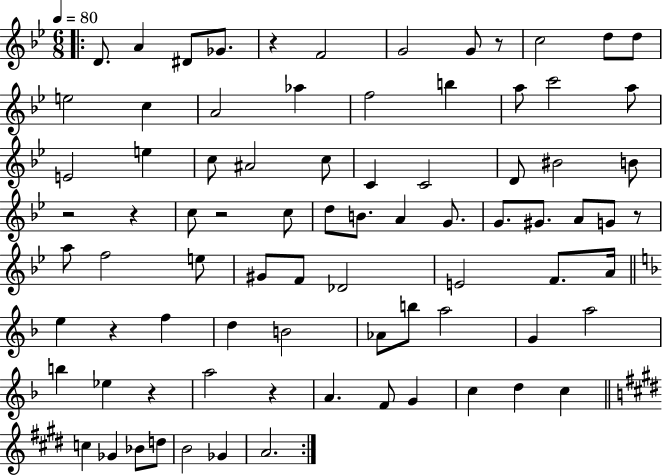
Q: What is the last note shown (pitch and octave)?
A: A4